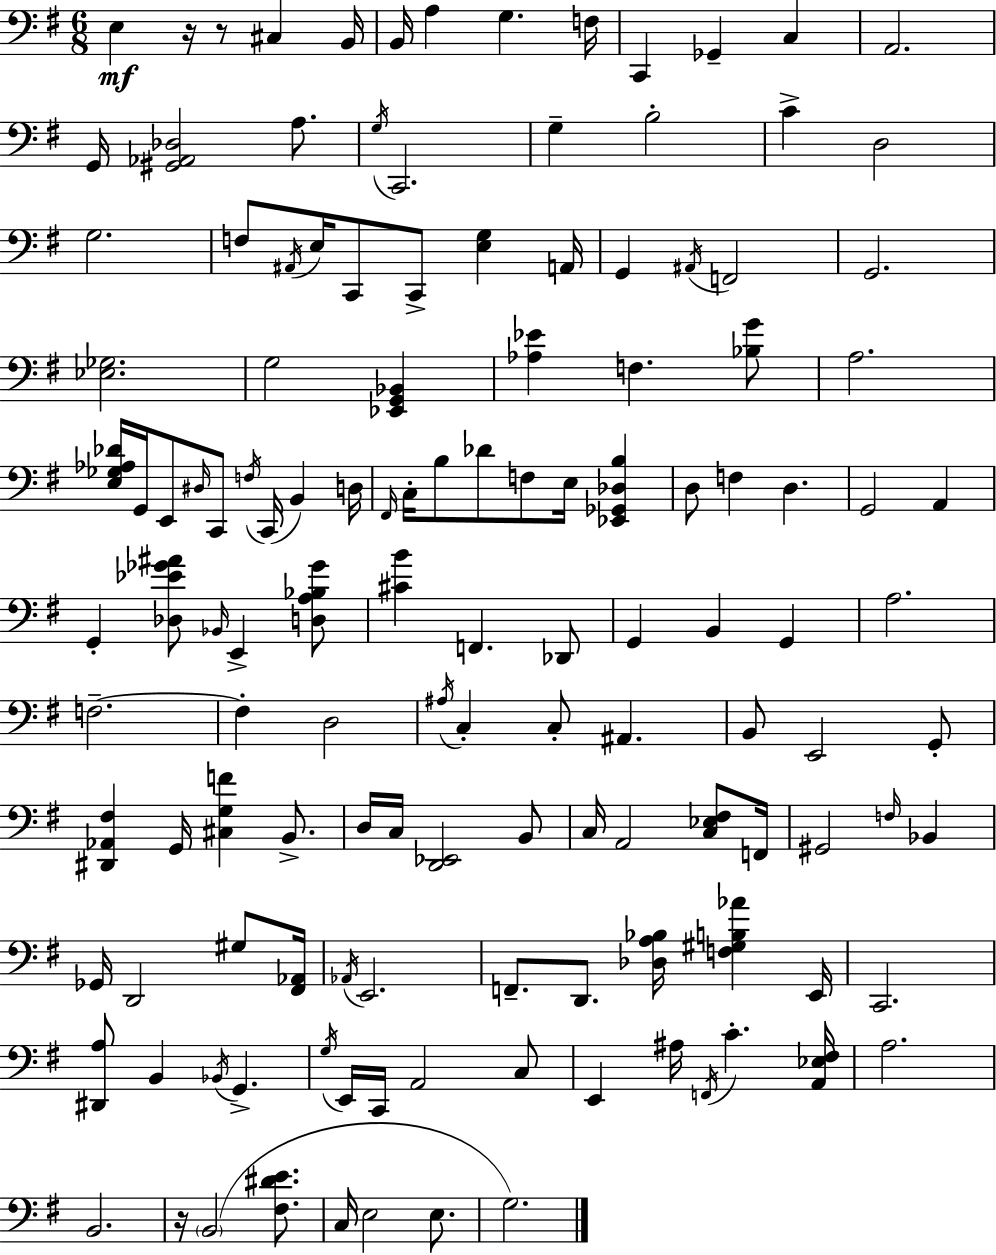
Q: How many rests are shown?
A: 3